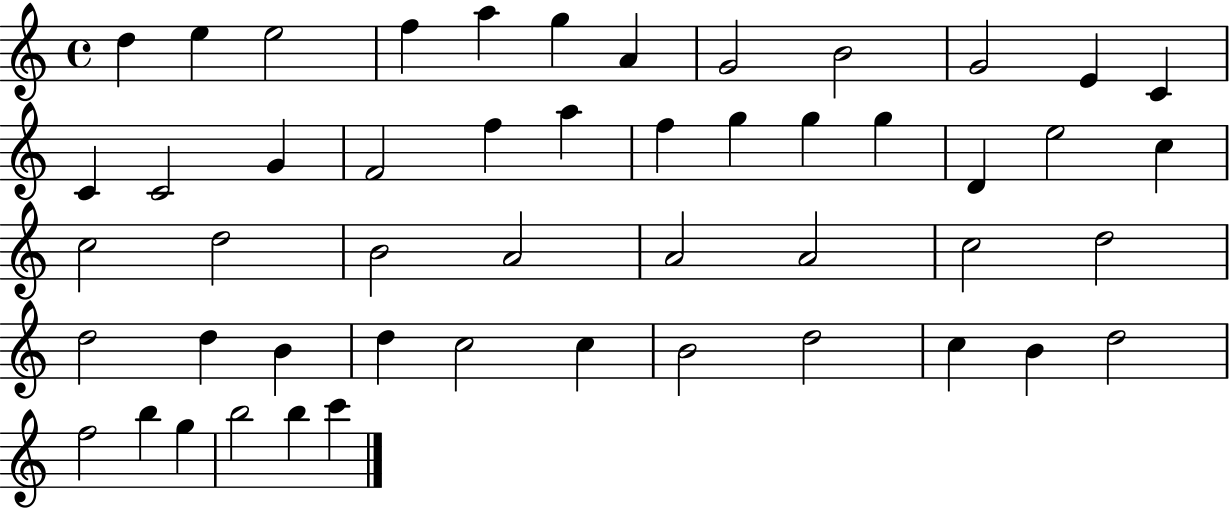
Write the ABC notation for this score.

X:1
T:
M:C
L:1/8
K:C
d2 e2 e4 | f2 a2 g2 A2 | G4 B4 | G4 E2 C2 |
C2 C4 G2 | F4 f2 a2 | f2 g2 g2 g2 | D2 e4 c2 |
c4 d4 | B4 A4 | A4 A4 | c4 d4 |
d4 d2 B2 | d2 c4 c2 | B4 d4 | c2 B2 d4 |
f4 b2 g2 | b4 b2 c'2 |]